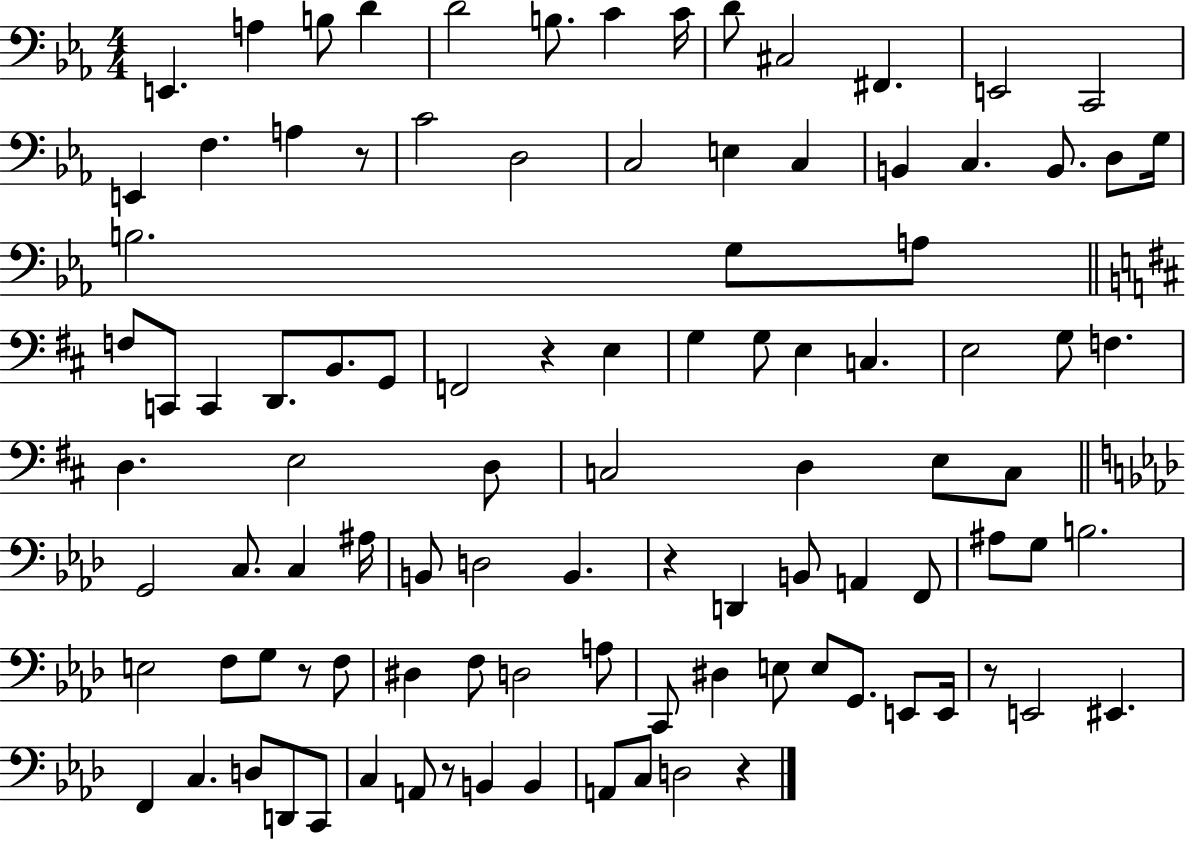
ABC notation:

X:1
T:
M:4/4
L:1/8
K:Eb clef=bass
=E,,3 =A,2 =B, D2 | D4 =B,3/2 C2 C/2 | D ^C,4 ^F,,3 | =E,,4 C,,4 |
=E,,2 F,3 =A,2 z | C4 D,4 | C,4 =E,2 C,2 | =B,,2 C,3 =B,,3/2 D, G,/2 |
=B,6 G, =A, ||
K:D clef=bass
=F, =C,, =C,,2 D,,3/2 B,,3/2 G,, | =F,,4 z2 E,2 | G,2 G, E,2 =C,3 | E,4 G, =F,3 |
D,3 E,4 D, | =C,4 D,2 E, =C, ||
K:Ab clef=bass
G,,4 C,3/2 C,2 ^A,/2 | =B,, =D,4 =B,,3 | z2 =D,,2 =B,, =A,,2 F,, | ^A, G, =B,6 |
=E,4 F, G, z F, | ^D,2 F, =D,4 =A, | C,, ^D,2 =E, =E, G,,3/2 =E,, =E,,/2 | z =E,,4 ^E,,3 |
F,,2 C,3 =D, =D,, C,, | C,2 =A,, z =B,,2 =B,,2 | =A,, C, =D,4 z2 |]